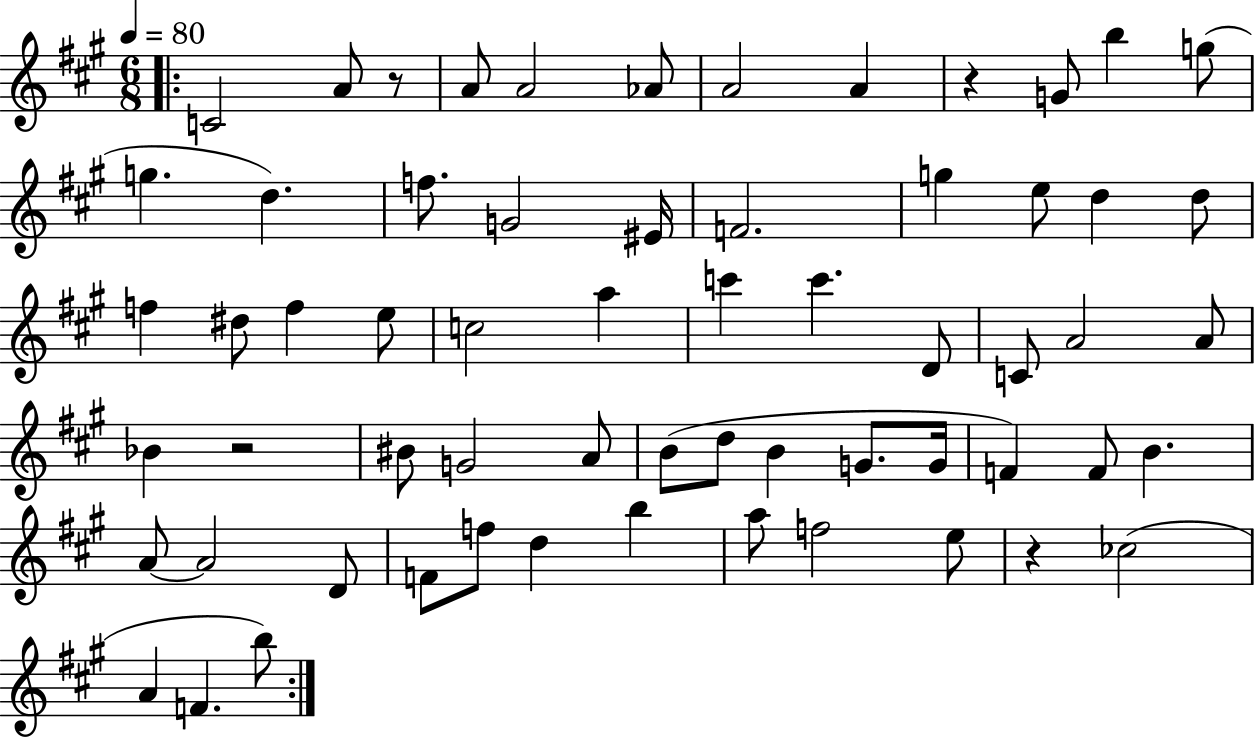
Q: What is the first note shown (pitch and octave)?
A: C4